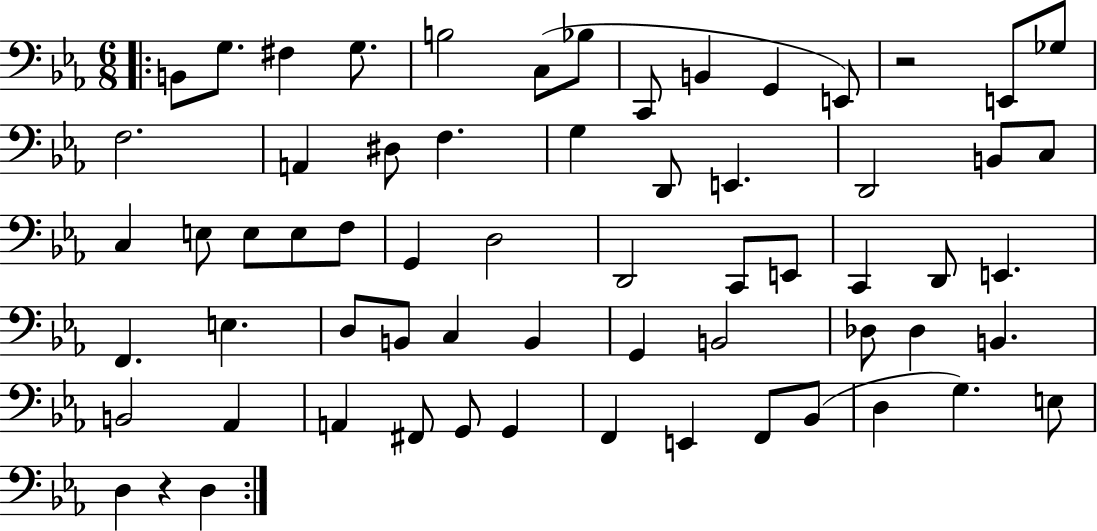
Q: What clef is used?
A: bass